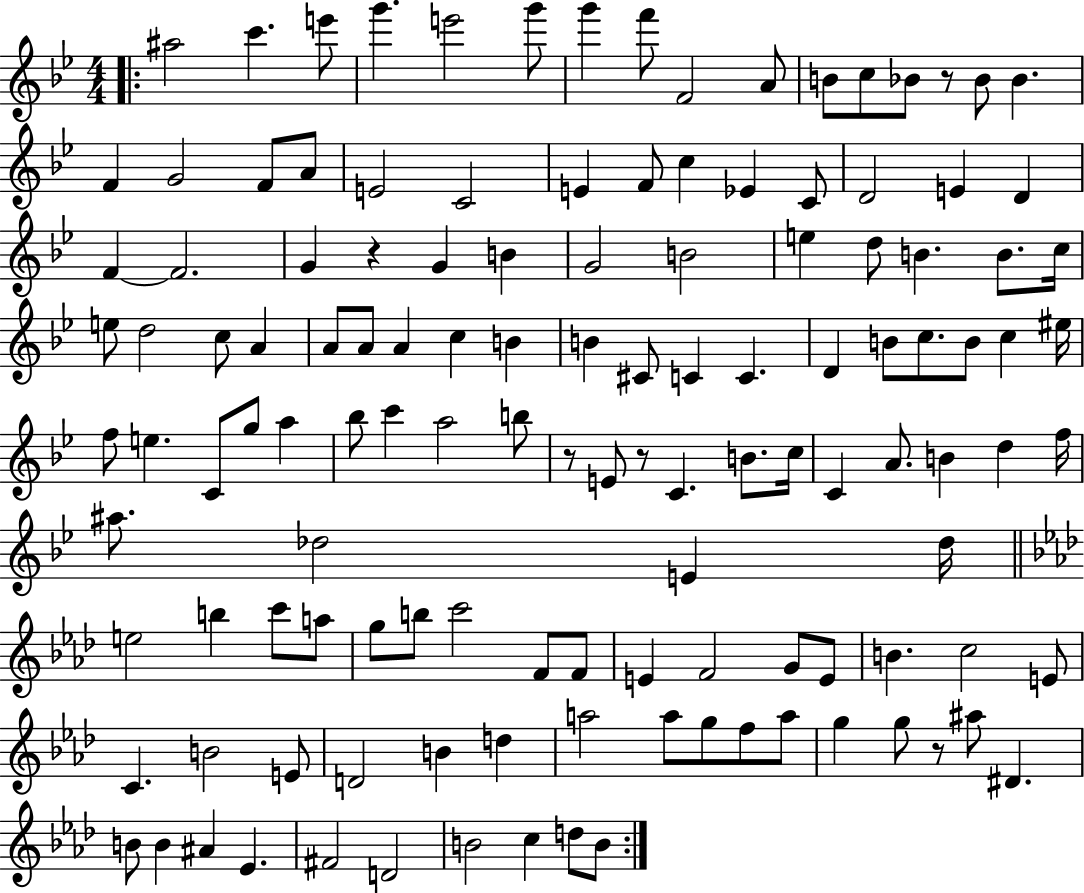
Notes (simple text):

A#5/h C6/q. E6/e G6/q. E6/h G6/e G6/q F6/e F4/h A4/e B4/e C5/e Bb4/e R/e Bb4/e Bb4/q. F4/q G4/h F4/e A4/e E4/h C4/h E4/q F4/e C5/q Eb4/q C4/e D4/h E4/q D4/q F4/q F4/h. G4/q R/q G4/q B4/q G4/h B4/h E5/q D5/e B4/q. B4/e. C5/s E5/e D5/h C5/e A4/q A4/e A4/e A4/q C5/q B4/q B4/q C#4/e C4/q C4/q. D4/q B4/e C5/e. B4/e C5/q E#5/s F5/e E5/q. C4/e G5/e A5/q Bb5/e C6/q A5/h B5/e R/e E4/e R/e C4/q. B4/e. C5/s C4/q A4/e. B4/q D5/q F5/s A#5/e. Db5/h E4/q Db5/s E5/h B5/q C6/e A5/e G5/e B5/e C6/h F4/e F4/e E4/q F4/h G4/e E4/e B4/q. C5/h E4/e C4/q. B4/h E4/e D4/h B4/q D5/q A5/h A5/e G5/e F5/e A5/e G5/q G5/e R/e A#5/e D#4/q. B4/e B4/q A#4/q Eb4/q. F#4/h D4/h B4/h C5/q D5/e B4/e